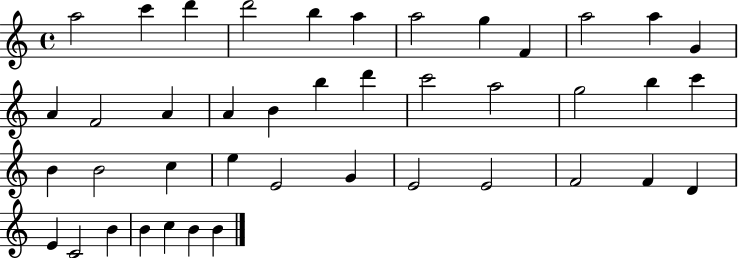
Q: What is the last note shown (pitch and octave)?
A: B4